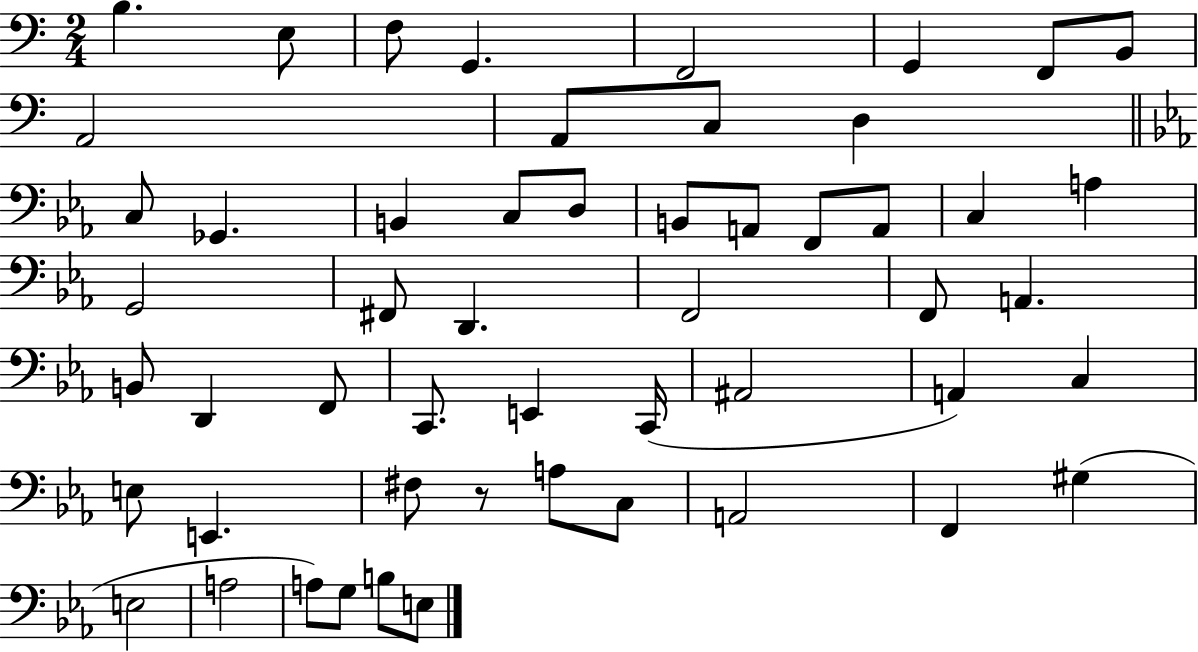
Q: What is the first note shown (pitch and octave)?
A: B3